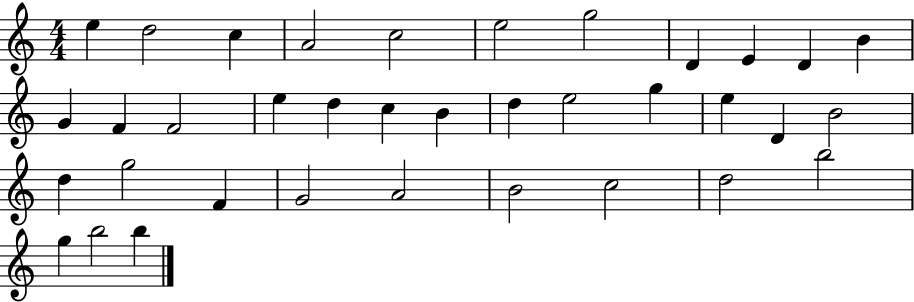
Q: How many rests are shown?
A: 0